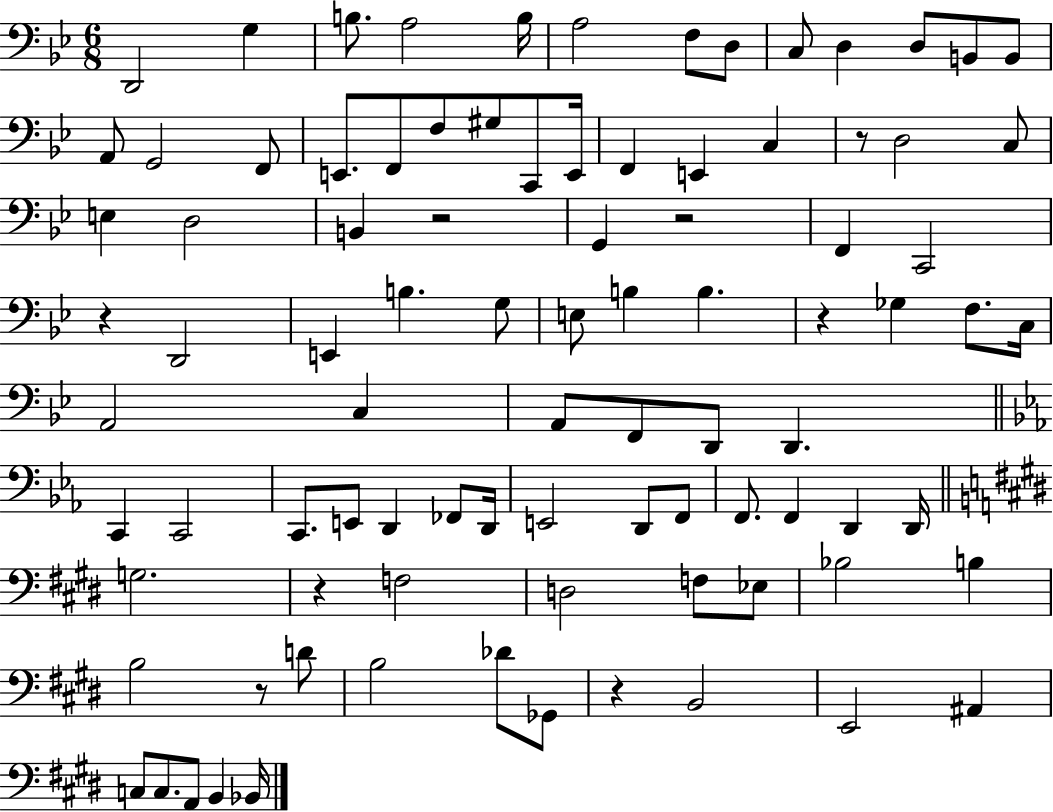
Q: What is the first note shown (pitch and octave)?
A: D2